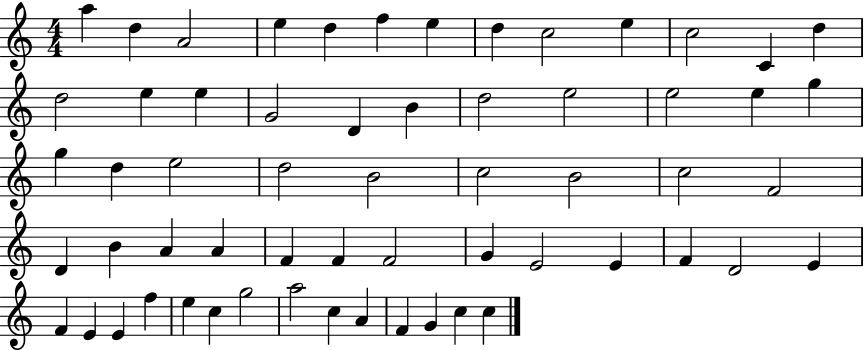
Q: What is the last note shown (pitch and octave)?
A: C5